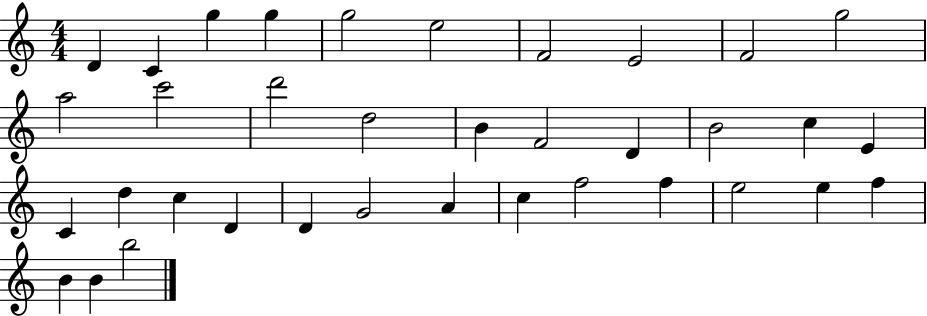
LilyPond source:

{
  \clef treble
  \numericTimeSignature
  \time 4/4
  \key c \major
  d'4 c'4 g''4 g''4 | g''2 e''2 | f'2 e'2 | f'2 g''2 | \break a''2 c'''2 | d'''2 d''2 | b'4 f'2 d'4 | b'2 c''4 e'4 | \break c'4 d''4 c''4 d'4 | d'4 g'2 a'4 | c''4 f''2 f''4 | e''2 e''4 f''4 | \break b'4 b'4 b''2 | \bar "|."
}